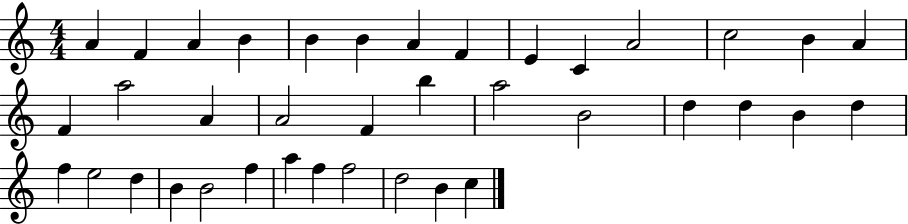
X:1
T:
M:4/4
L:1/8
K:C
A2 F2 A2 B2 | B2 B2 A2 F2 | E2 C2 A4 | c4 B2 A2 |
F2 a4 A2 | A4 F2 b2 | a4 B4 | d2 d2 B2 d2 |
f2 e4 d2 | B2 B4 f2 | a2 f2 f4 | d4 B2 c2 |]